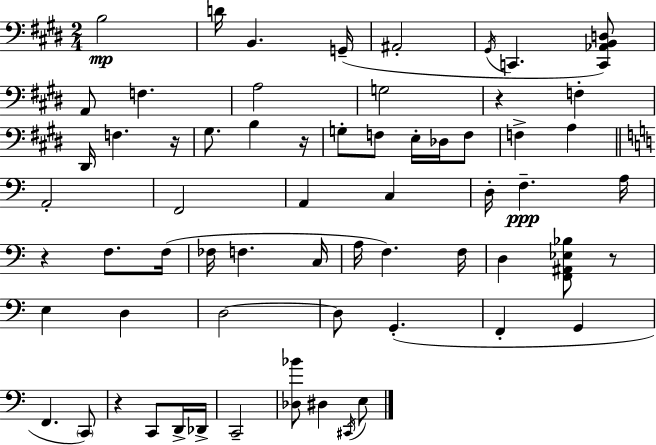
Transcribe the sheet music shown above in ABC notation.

X:1
T:
M:2/4
L:1/8
K:E clef=bass
!mp!B,4 | =D/2 B,,3 (!tenuto!=G,,/2 | .^A,,4 | {/G,,/2} =C,,3 [=C,,_A,,B,,=D,]) |
A,, =F,3 | A,4 | =G,4 | z2 .=F,2 |
D,,/2 =F,3 z/2 | G,3/2 B,2 z/2 | .=G, =F, .E,/2 _D,/2 =F, | !accent!=F,2 A,2 ||
K:C clef=bass
.A,,4 | F,,4 | A,,2 C,2 | .D,/2 !ppp!!tenuto!F,3 A,/2 |
z2 F,3/2 (F,/2 | _F,/2 =F,3 C,/2 | A,/2 F,3) F,/2 | D,2 [F,,^A,,_E,_B,] z |
E,2 D,2 | D,4- | D, (.G,,3 | .F,,2 G,,2 |
F,,3 C,,) | z2 C,, !accent!D,,/2 !accent!_D,,/2 | !tenuto!C,,4 | [_D,_B] ^D,2 {/^C,,/2} E, |]